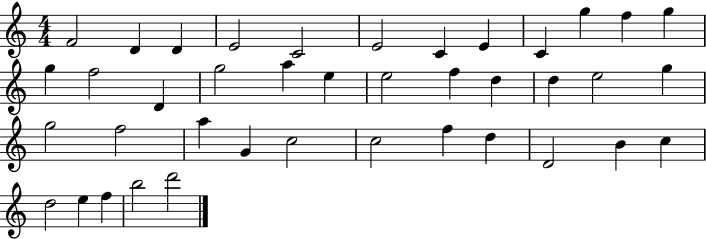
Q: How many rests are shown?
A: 0